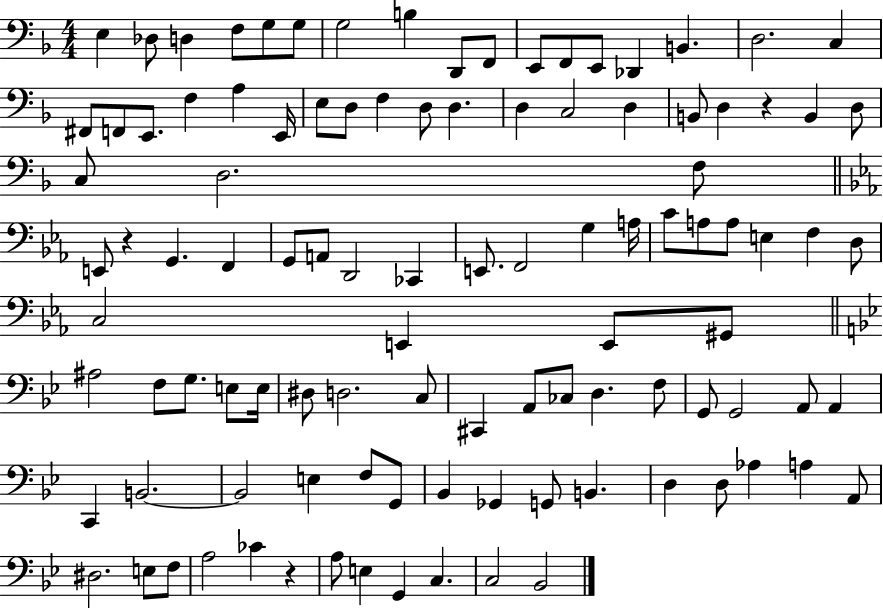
E3/q Db3/e D3/q F3/e G3/e G3/e G3/h B3/q D2/e F2/e E2/e F2/e E2/e Db2/q B2/q. D3/h. C3/q F#2/e F2/e E2/e. F3/q A3/q E2/s E3/e D3/e F3/q D3/e D3/q. D3/q C3/h D3/q B2/e D3/q R/q B2/q D3/e C3/e D3/h. F3/e E2/e R/q G2/q. F2/q G2/e A2/e D2/h Cb2/q E2/e. F2/h G3/q A3/s C4/e A3/e A3/e E3/q F3/q D3/e C3/h E2/q E2/e G#2/e A#3/h F3/e G3/e. E3/e E3/s D#3/e D3/h. C3/e C#2/q A2/e Cb3/e D3/q. F3/e G2/e G2/h A2/e A2/q C2/q B2/h. B2/h E3/q F3/e G2/e Bb2/q Gb2/q G2/e B2/q. D3/q D3/e Ab3/q A3/q A2/e D#3/h. E3/e F3/e A3/h Cb4/q R/q A3/e E3/q G2/q C3/q. C3/h Bb2/h